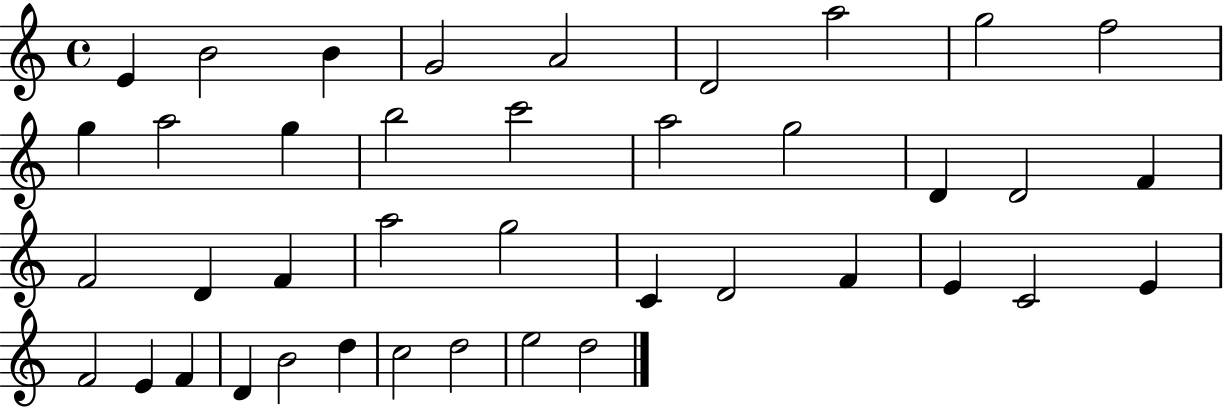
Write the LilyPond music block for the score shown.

{
  \clef treble
  \time 4/4
  \defaultTimeSignature
  \key c \major
  e'4 b'2 b'4 | g'2 a'2 | d'2 a''2 | g''2 f''2 | \break g''4 a''2 g''4 | b''2 c'''2 | a''2 g''2 | d'4 d'2 f'4 | \break f'2 d'4 f'4 | a''2 g''2 | c'4 d'2 f'4 | e'4 c'2 e'4 | \break f'2 e'4 f'4 | d'4 b'2 d''4 | c''2 d''2 | e''2 d''2 | \break \bar "|."
}